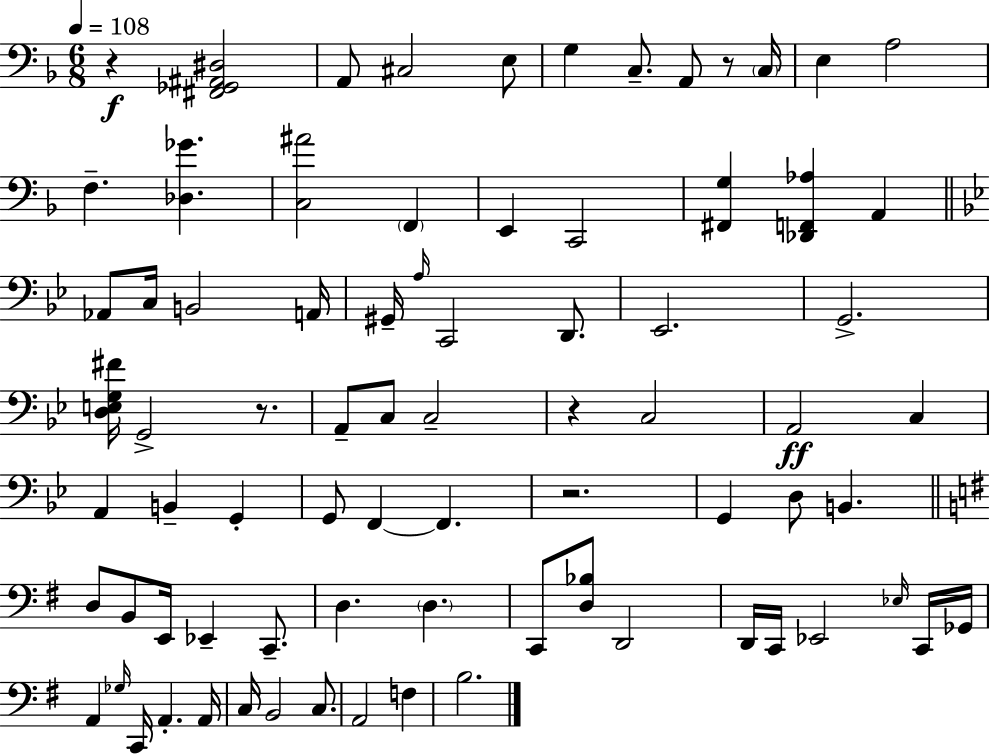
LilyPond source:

{
  \clef bass
  \numericTimeSignature
  \time 6/8
  \key f \major
  \tempo 4 = 108
  r4\f <fis, ges, ais, dis>2 | a,8 cis2 e8 | g4 c8.-- a,8 r8 \parenthesize c16 | e4 a2 | \break f4.-- <des ges'>4. | <c ais'>2 \parenthesize f,4 | e,4 c,2 | <fis, g>4 <des, f, aes>4 a,4 | \break \bar "||" \break \key bes \major aes,8 c16 b,2 a,16 | gis,16-- \grace { a16 } c,2 d,8. | ees,2. | g,2.-> | \break <d e g fis'>16 g,2-> r8. | a,8-- c8 c2-- | r4 c2 | a,2\ff c4 | \break a,4 b,4-- g,4-. | g,8 f,4~ f,4. | r2. | g,4 d8 b,4. | \break \bar "||" \break \key e \minor d8 b,8 e,16 ees,4-- c,8.-- | d4. \parenthesize d4. | c,8 <d bes>8 d,2 | d,16 c,16 ees,2 \grace { ees16 } c,16 ges,16 | \break a,4 \grace { ges16 } c,16 a,4.-. a,16 | c16 b,2 c8. | a,2 f4 | b2. | \break \bar "|."
}